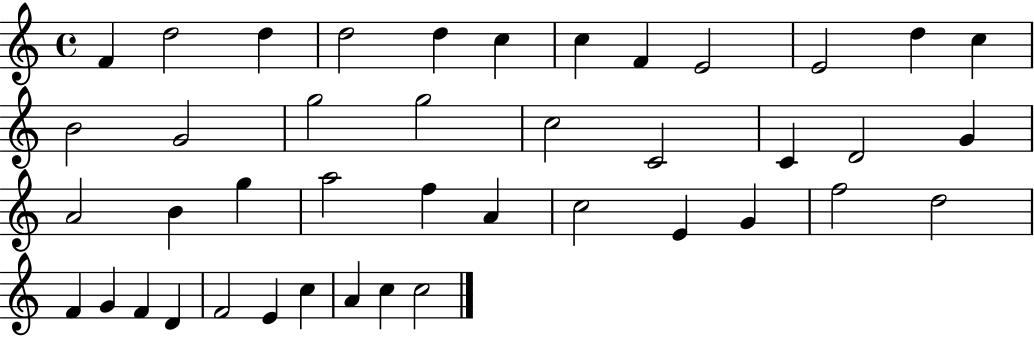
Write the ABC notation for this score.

X:1
T:
M:C
L:1/8
K:C
F2 d4 d2 | d4 d2 c2 | c2 F2 E4 | E4 d2 c2 |
B4 G4 | g4 g4 | c4 C4 | C2 D4 G2 |
A4 B2 g2 | a4 f2 A2 | c4 E2 G2 | f4 d4 |
F2 G2 F2 D2 | F4 E2 c2 | A2 c2 c4 |]